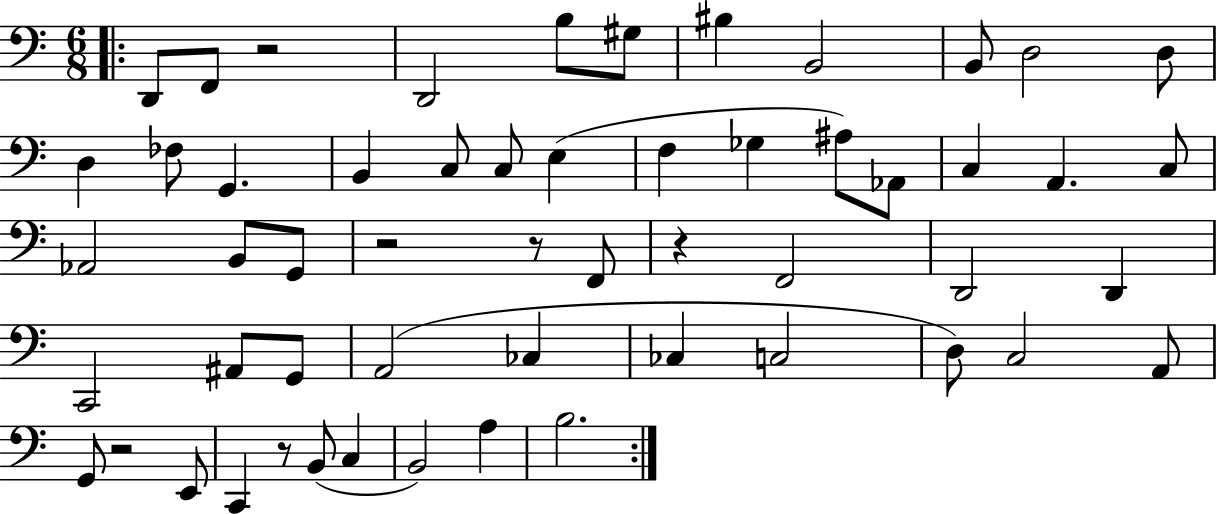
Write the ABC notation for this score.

X:1
T:
M:6/8
L:1/8
K:C clef=bass
|: D,, F,, z4 | D,,4 B, ^G, | ^B,2 =B,,4 | B,, D,4 D, |
D,2 _F, G,,3 | B,,2 C, C, (E,2 | F,2 _G,2 ^A,) _A,, | C,2 A,,3 C, |
_A,,4 B,, G,, | z4 z F,, | z2 F,,4 | D,,4 D,,2 |
C,,4 ^A,, G,, | (A,,4 _C,2 | _C,2 =C,4 | D,) C,4 A,, |
G,, z4 E,, | C,,2 z (B,, C,2 | B,,4) A,2 | B,6 :|